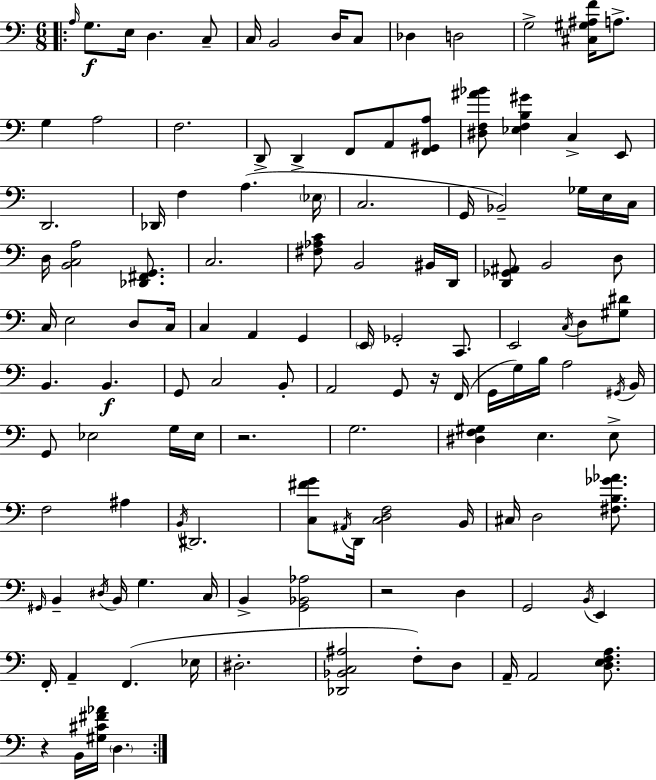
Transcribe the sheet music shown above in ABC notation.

X:1
T:
M:6/8
L:1/8
K:C clef=bass
|: {A,/2} !f!G,3/2 E,/2 D,3 !tenuto!C, | C,/2 B,,4 D,/2 C, | _D,2 =D,4 | !accent!G,4 [^C,^G,^A,F]/2 !accent!=A,3/2 |
G,2 A,4 | F,6 | !accent!D,, !accent!D,,2 F,, A,, [F,,^G,,A,] | [^D,F,^A_B] [_E,F,=B,^G]2 !accent!C,2 =E,, |
D,,6 | _D,,/2 F,2 (A,3 _E,/2 | C,6 | G,,/2 !tenuto!_B,,4) _G,/2 E,/2 C,/2 |
D,/2 [B,,C,A,]4 [_D,,^F,,G,,]3/2 | C,6 | [^F,_A,C] B,,4 ^B,,/2 D,,/2 | [D,,_G,,^A,,] B,,4 D, |
C,/2 E,4 D, C,/2 | C,2 A,,2 G,,2 | E,,/2 ._G,,4 C,,3/2 | E,,4 {/C,/2} D, [^G,^D] |
B,,3 !f!B,,3 | G,, C,4 .B,, | A,,4 G,, z/2 (F,,/2 | G,,/2 G,/2) B,/2 A,4 {/^G,,/2} B,,/2 |
G,, _E,4 G,/2 _E,/2 | z6 | G,6 | [^D,F,^G,]2 E,3 !accent!E, |
F,4 ^A,2 | {/B,,/2} ^D,,6 | [C,^FG] {/^A,,/2} D,,/2 [C,D,=F,]4 B,,/2 | ^C,/2 D,4 [^F,B,_G_A]3/2 |
{^G,,/2} !tenuto!B,,2 {/^D,/2} B,,/2 =G,3 C,/2 | !accent!B,,2 [G,,_B,,_A,]4 | z4 D,2 | G,,4 {/B,,/2} E,,2 |
.F,,/2 !tenuto!A,,2 (F,,3 _E,/2 | .^D,6 | [_D,,_B,,C,^A,]4 .F,) =D, | !tenuto!A,,/2 A,,4 [D,E,F,A,]3/2 |
z2 B,,/2 [^G,^C^F_A]/2 D,3 :|